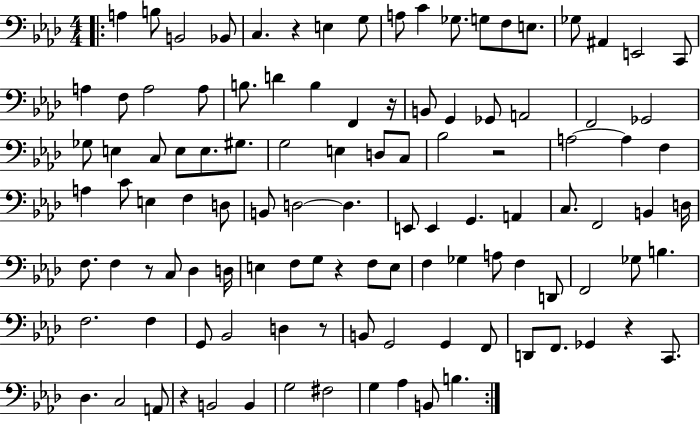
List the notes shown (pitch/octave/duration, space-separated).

A3/q B3/e B2/h Bb2/e C3/q. R/q E3/q G3/e A3/e C4/q Gb3/e. G3/e F3/e E3/e. Gb3/e A#2/q E2/h C2/e A3/q F3/e A3/h A3/e B3/e. D4/q B3/q F2/q R/s B2/e G2/q Gb2/e A2/h F2/h Gb2/h Gb3/e E3/q C3/e E3/e E3/e. G#3/e. G3/h E3/q D3/e C3/e Bb3/h R/h A3/h A3/q F3/q A3/q C4/e E3/q F3/q D3/e B2/e D3/h D3/q. E2/e E2/q G2/q. A2/q C3/e. F2/h B2/q D3/s F3/e. F3/q R/e C3/e Db3/q D3/s E3/q F3/e G3/e R/q F3/e E3/e F3/q Gb3/q A3/e F3/q D2/e F2/h Gb3/e B3/q. F3/h. F3/q G2/e Bb2/h D3/q R/e B2/e G2/h G2/q F2/e D2/e F2/e. Gb2/q R/q C2/e. Db3/q. C3/h A2/e R/q B2/h B2/q G3/h F#3/h G3/q Ab3/q B2/e B3/q.